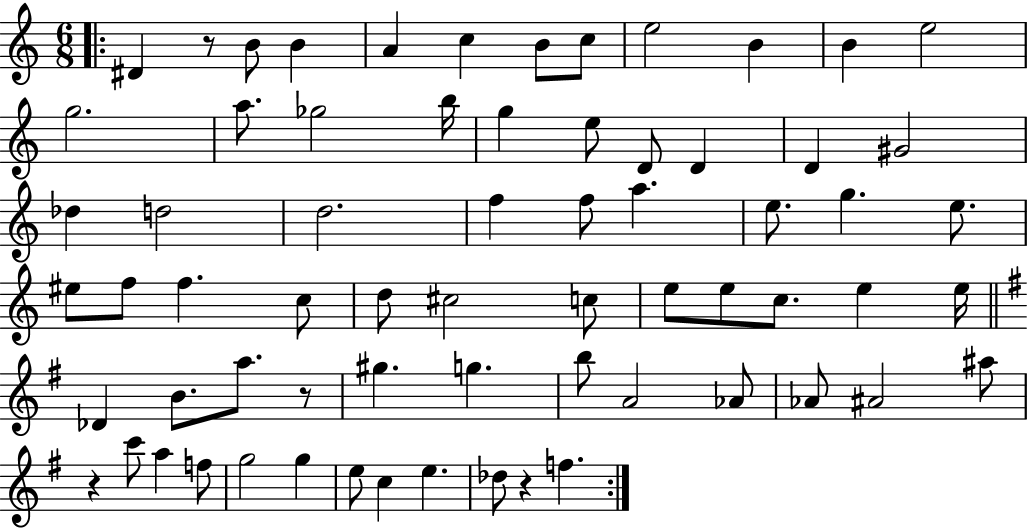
X:1
T:
M:6/8
L:1/8
K:C
|: ^D2 z B B2 | A2 c2 B c | e4 B2 | B2 e4 |
g6 | a3/2 _g4 b/2 | g2 e D D2 | D2 ^G4 |
_d2 =d4 | d6 | f2 f a3 | e3/2 g3 e3/2 |
^e f f3 c | d ^c4 =c | e e c3/2 e2 e/2 ||
K:G
_D2 B3/2 a3/2 z | ^g3 =g3 | b A4 _A | _A ^A4 ^a |
z2 c' a2 =f | g4 g2 | e c2 e3 | _d z2 =f3 :|